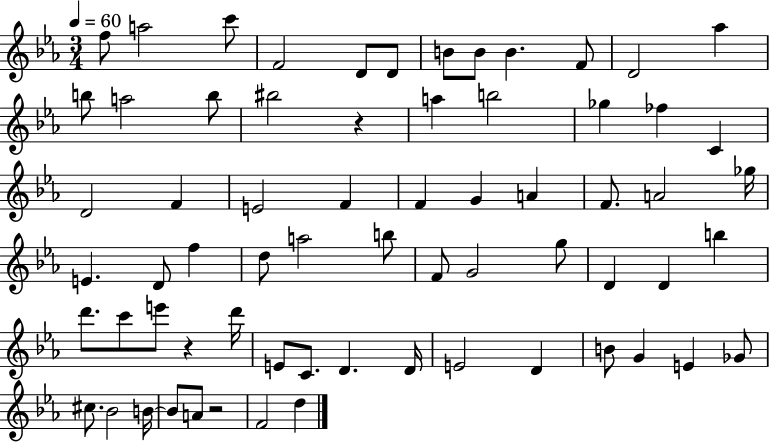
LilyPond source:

{
  \clef treble
  \numericTimeSignature
  \time 3/4
  \key ees \major
  \tempo 4 = 60
  f''8 a''2 c'''8 | f'2 d'8 d'8 | b'8 b'8 b'4. f'8 | d'2 aes''4 | \break b''8 a''2 b''8 | bis''2 r4 | a''4 b''2 | ges''4 fes''4 c'4 | \break d'2 f'4 | e'2 f'4 | f'4 g'4 a'4 | f'8. a'2 ges''16 | \break e'4. d'8 f''4 | d''8 a''2 b''8 | f'8 g'2 g''8 | d'4 d'4 b''4 | \break d'''8. c'''8 e'''8 r4 d'''16 | e'8 c'8. d'4. d'16 | e'2 d'4 | b'8 g'4 e'4 ges'8 | \break cis''8. bes'2 b'16~ | b'8 a'8 r2 | f'2 d''4 | \bar "|."
}